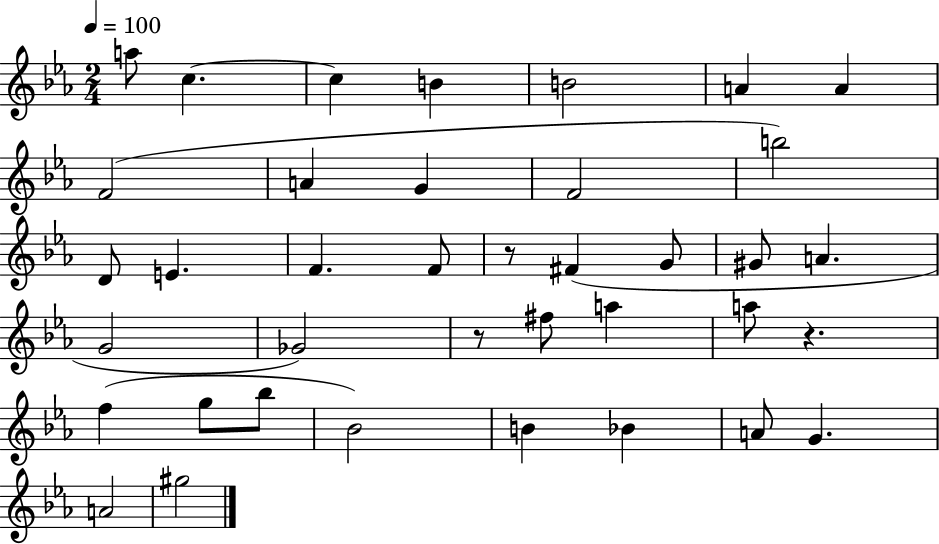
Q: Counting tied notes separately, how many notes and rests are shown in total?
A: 38